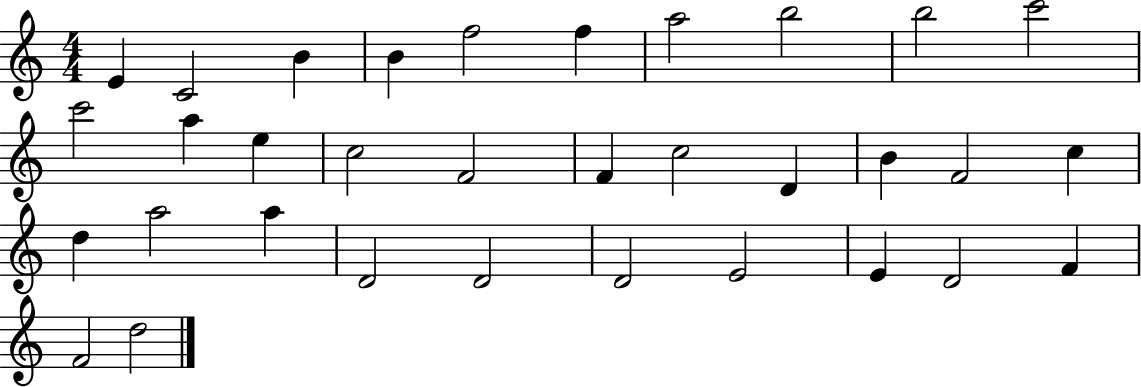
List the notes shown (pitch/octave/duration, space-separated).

E4/q C4/h B4/q B4/q F5/h F5/q A5/h B5/h B5/h C6/h C6/h A5/q E5/q C5/h F4/h F4/q C5/h D4/q B4/q F4/h C5/q D5/q A5/h A5/q D4/h D4/h D4/h E4/h E4/q D4/h F4/q F4/h D5/h